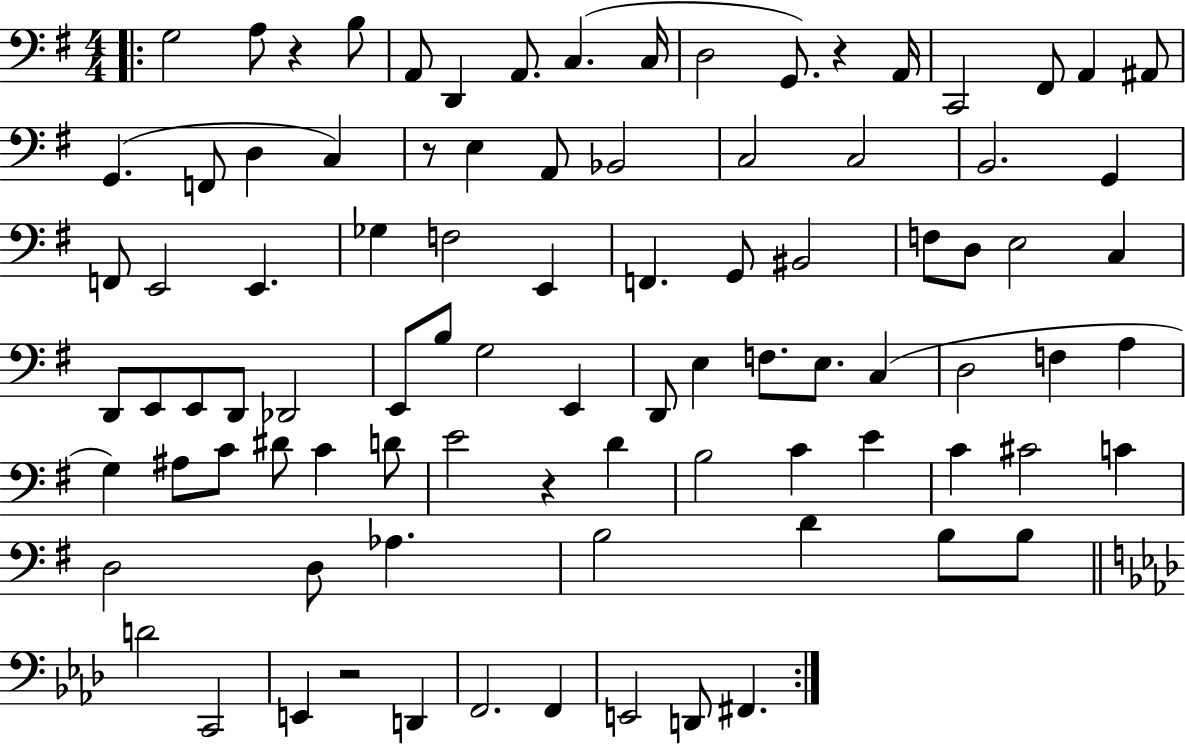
G3/h A3/e R/q B3/e A2/e D2/q A2/e. C3/q. C3/s D3/h G2/e. R/q A2/s C2/h F#2/e A2/q A#2/e G2/q. F2/e D3/q C3/q R/e E3/q A2/e Bb2/h C3/h C3/h B2/h. G2/q F2/e E2/h E2/q. Gb3/q F3/h E2/q F2/q. G2/e B#2/h F3/e D3/e E3/h C3/q D2/e E2/e E2/e D2/e Db2/h E2/e B3/e G3/h E2/q D2/e E3/q F3/e. E3/e. C3/q D3/h F3/q A3/q G3/q A#3/e C4/e D#4/e C4/q D4/e E4/h R/q D4/q B3/h C4/q E4/q C4/q C#4/h C4/q D3/h D3/e Ab3/q. B3/h D4/q B3/e B3/e D4/h C2/h E2/q R/h D2/q F2/h. F2/q E2/h D2/e F#2/q.